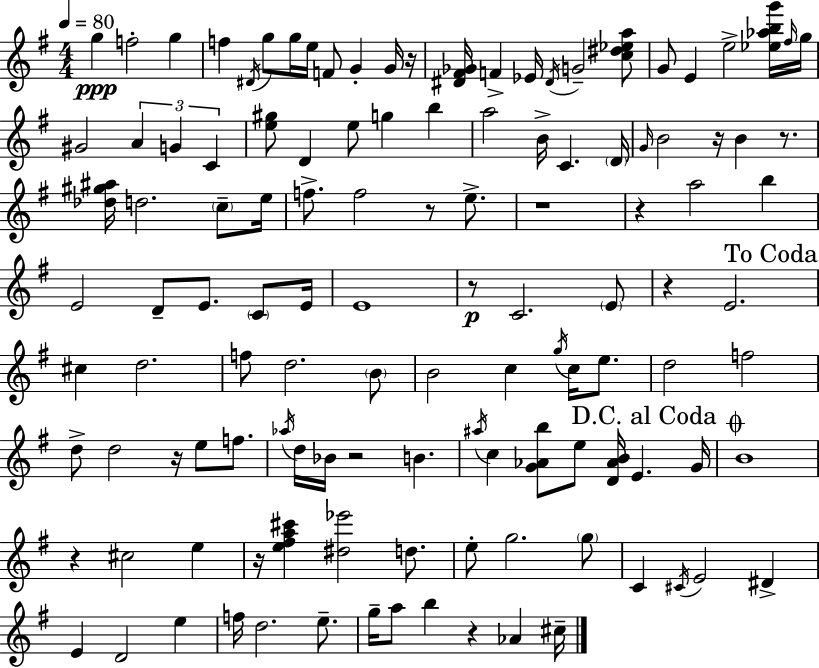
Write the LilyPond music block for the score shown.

{
  \clef treble
  \numericTimeSignature
  \time 4/4
  \key g \major
  \tempo 4 = 80
  g''4\ppp f''2-. g''4 | f''4 \acciaccatura { dis'16 } g''8 g''16 e''16 f'8 g'4-. g'16 r16 | <dis' fis' ges'>16 f'4-> ees'16 \acciaccatura { dis'16 } g'2-- <c'' dis'' ees'' a''>8 | g'8 e'4 e''2-> <ees'' aes'' b'' g'''>16 \grace { fis''16 } g''16 | \break gis'2 \tuplet 3/2 { a'4 g'4 c'4 } | <e'' gis''>8 d'4 e''8 g''4 b''4 | a''2 b'16-> c'4. \parenthesize d'16 | \grace { g'16 } b'2 r16 b'4 r8. | \break <des'' gis'' ais''>16 d''2. \parenthesize c''8-- e''16 | f''8.-> f''2 r8 e''8.-> | r1 | r4 a''2 b''4 | \break e'2 d'8-- e'8. \parenthesize c'8 e'16 | e'1 | r8\p c'2. \parenthesize e'8 | r4 e'2. | \break \once \override Score.RehearsalMark.break-visibility = #begin-of-line-invisible \once \override Score.RehearsalMark.self-alignment-X = #RIGHT \mark "To Coda" cis''4 d''2. | f''8 d''2. \parenthesize b'8 | b'2 c''4 \acciaccatura { g''16 } c''16 e''8. | d''2 f''2 | \break d''8-> d''2 r16 e''8 f''8. | \acciaccatura { aes''16 } d''16 bes'16 r2 b'4. | \acciaccatura { ais''16 } c''4 <g' aes' b''>8 e''8 <d' aes' b'>16 e'4. g'16 | \once \override Score.RehearsalMark.break-visibility = #begin-of-line-invisible \once \override Score.RehearsalMark.self-alignment-X = #RIGHT \mark "D.C. al Coda" <>^\markup { \musicglyph "scripts.coda" } b'1 | \break r4 cis''2 e''4 | r16 <e'' fis'' a'' cis'''>4 <dis'' ees'''>2 d''8. | e''8-. g''2. \parenthesize g''8 | c'4 \acciaccatura { cis'16 } e'2 dis'4-> | \break e'4 d'2 e''4 | f''16 d''2. e''8.-- | g''16-- a''8 b''4 r4 aes'4 cis''16-- | \bar "|."
}